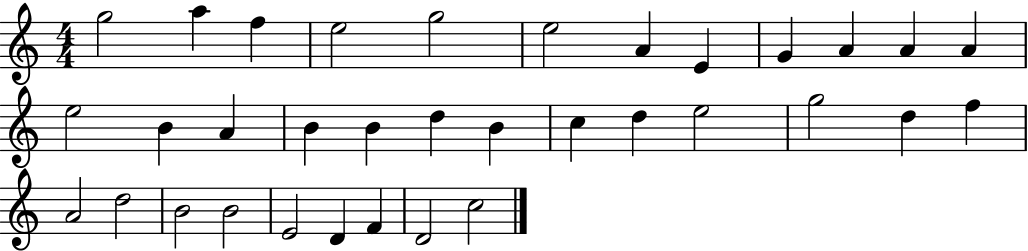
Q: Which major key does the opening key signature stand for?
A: C major